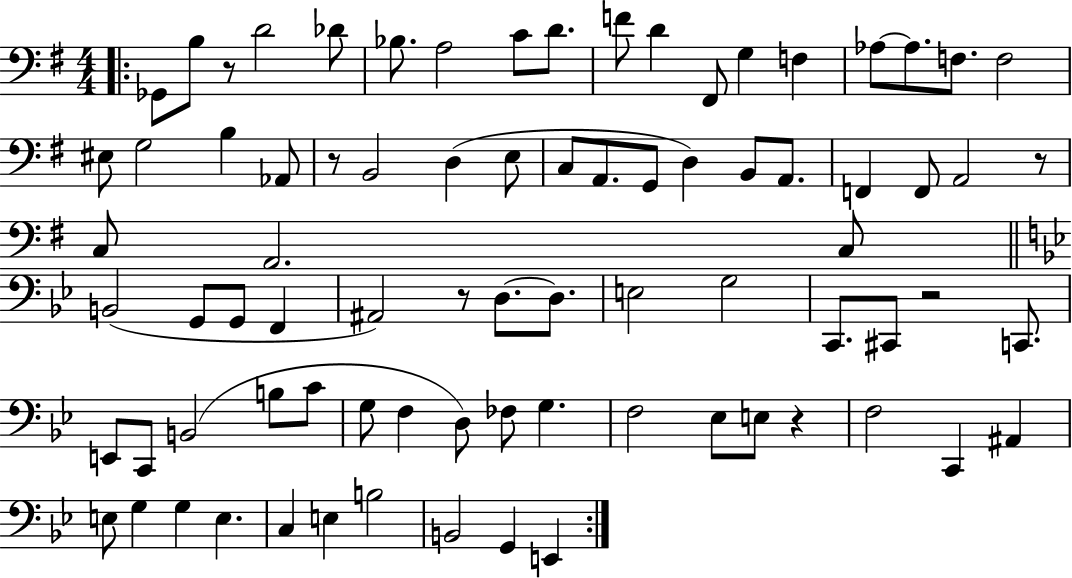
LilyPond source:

{
  \clef bass
  \numericTimeSignature
  \time 4/4
  \key g \major
  \repeat volta 2 { \bar ".|:" ges,8 b8 r8 d'2 des'8 | bes8. a2 c'8 d'8. | f'8 d'4 fis,8 g4 f4 | aes8~ aes8. f8. f2 | \break eis8 g2 b4 aes,8 | r8 b,2 d4( e8 | c8 a,8. g,8 d4) b,8 a,8. | f,4 f,8 a,2 r8 | \break c8 a,2. c8 | \bar "||" \break \key g \minor b,2( g,8 g,8 f,4 | ais,2) r8 d8.~ d8. | e2 g2 | c,8. cis,8 r2 c,8. | \break e,8 c,8 b,2( b8 c'8 | g8 f4 d8) fes8 g4. | f2 ees8 e8 r4 | f2 c,4 ais,4 | \break e8 g4 g4 e4. | c4 e4 b2 | b,2 g,4 e,4 | }
}